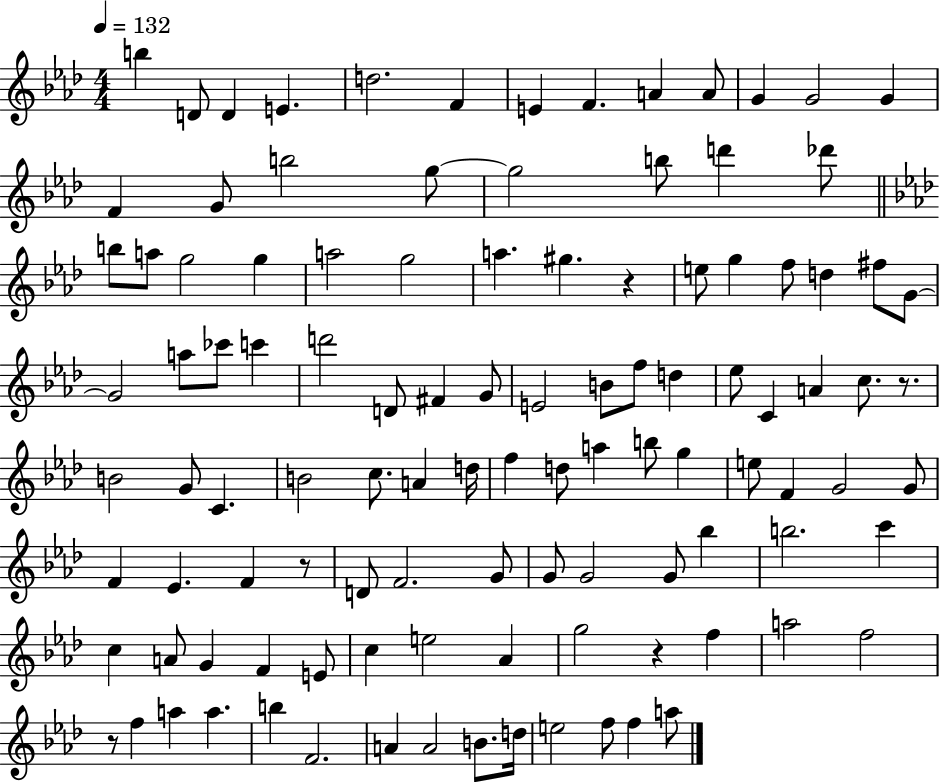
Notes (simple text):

B5/q D4/e D4/q E4/q. D5/h. F4/q E4/q F4/q. A4/q A4/e G4/q G4/h G4/q F4/q G4/e B5/h G5/e G5/h B5/e D6/q Db6/e B5/e A5/e G5/h G5/q A5/h G5/h A5/q. G#5/q. R/q E5/e G5/q F5/e D5/q F#5/e G4/e G4/h A5/e Cb6/e C6/q D6/h D4/e F#4/q G4/e E4/h B4/e F5/e D5/q Eb5/e C4/q A4/q C5/e. R/e. B4/h G4/e C4/q. B4/h C5/e. A4/q D5/s F5/q D5/e A5/q B5/e G5/q E5/e F4/q G4/h G4/e F4/q Eb4/q. F4/q R/e D4/e F4/h. G4/e G4/e G4/h G4/e Bb5/q B5/h. C6/q C5/q A4/e G4/q F4/q E4/e C5/q E5/h Ab4/q G5/h R/q F5/q A5/h F5/h R/e F5/q A5/q A5/q. B5/q F4/h. A4/q A4/h B4/e. D5/s E5/h F5/e F5/q A5/e